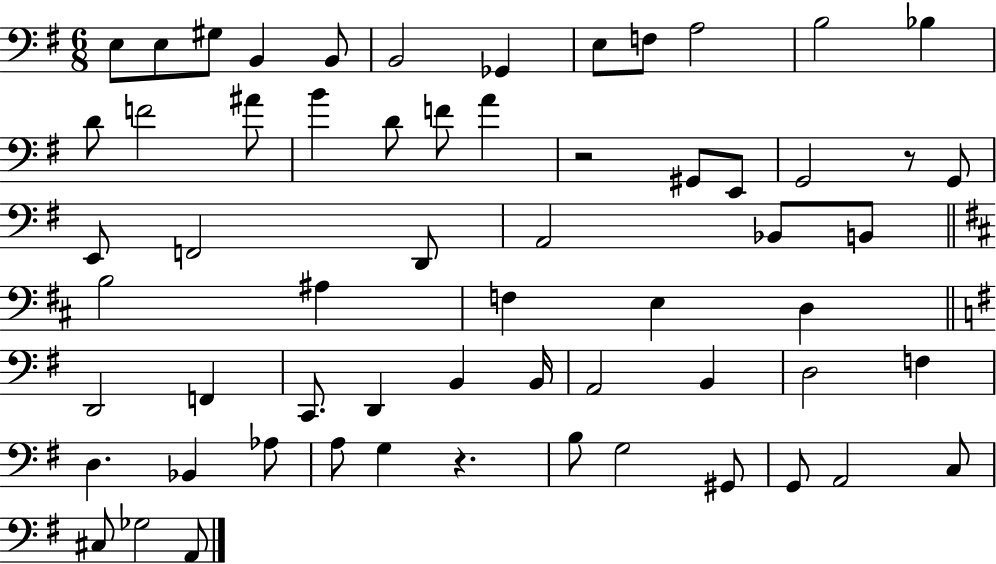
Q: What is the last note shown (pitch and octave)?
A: A2